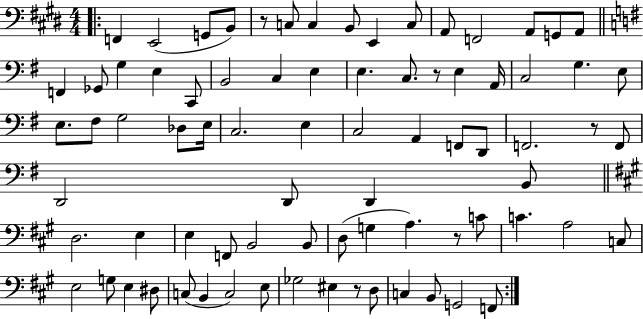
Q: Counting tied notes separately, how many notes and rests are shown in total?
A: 79